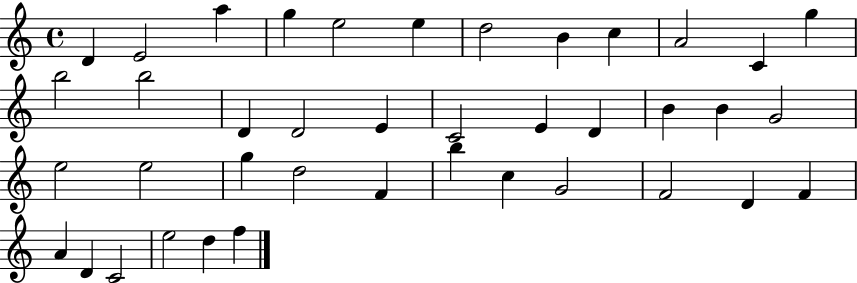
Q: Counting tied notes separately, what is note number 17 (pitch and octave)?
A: E4